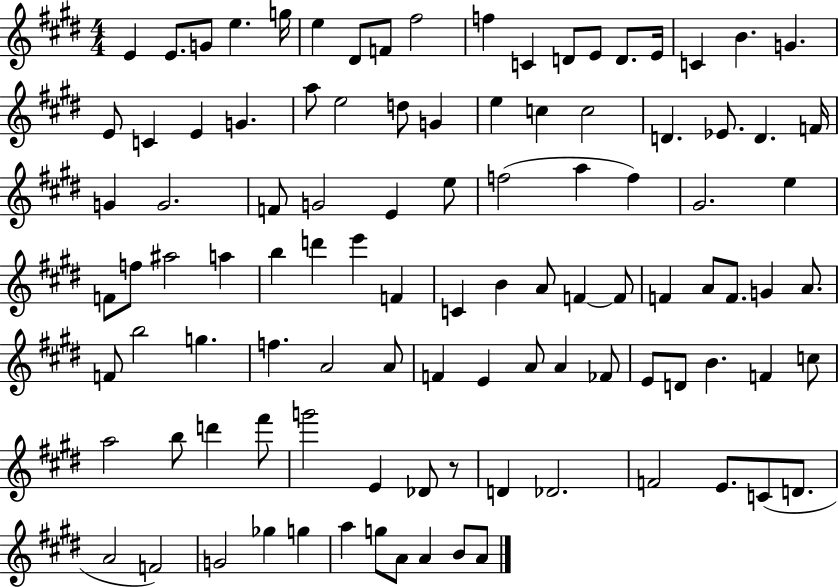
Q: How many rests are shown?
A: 1